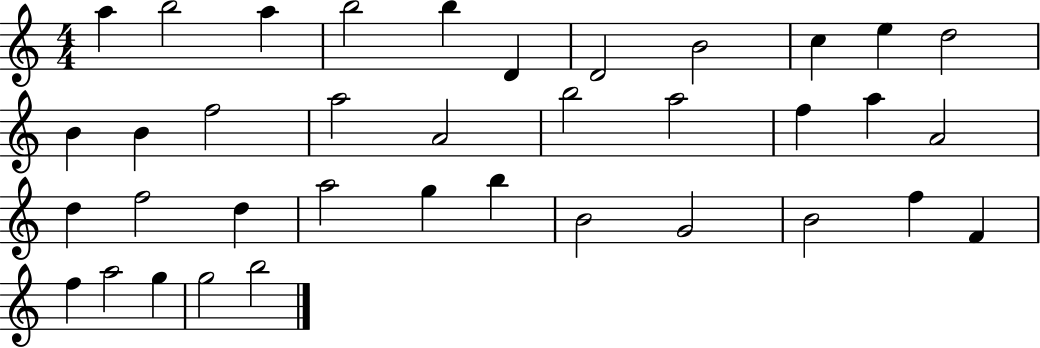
X:1
T:
M:4/4
L:1/8
K:C
a2 b4 a2 | b4 b2 D2 | D4 B4 | c2 e2 d4 |
B2 B2 f4 | a4 A4 | b4 a4 | f2 a2 A4 |
d2 f4 d2 | a4 g2 b2 | B4 G4 | B4 f2 F2 |
f2 a4 g2 | g4 b4 |]